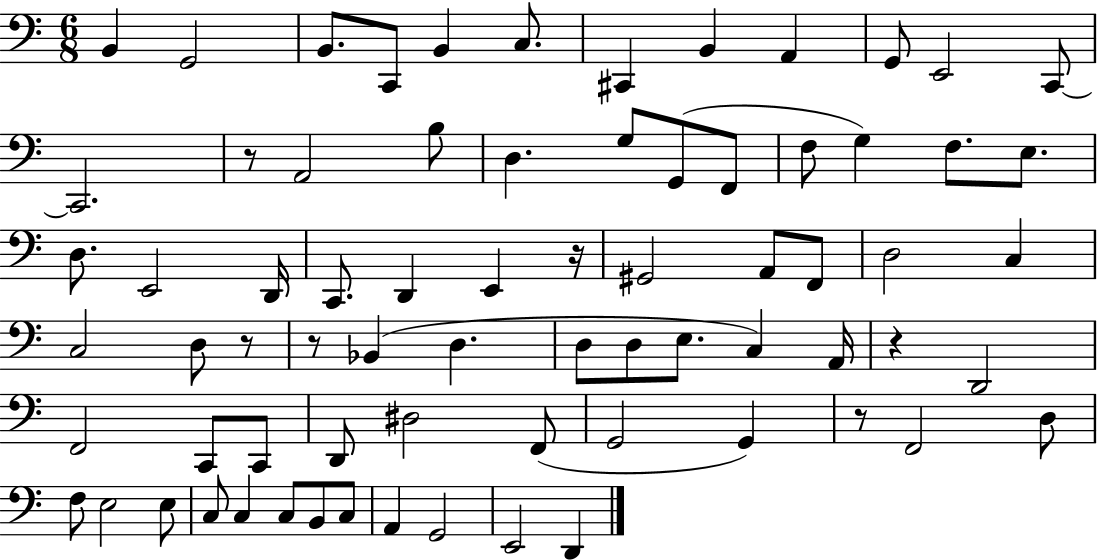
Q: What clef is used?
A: bass